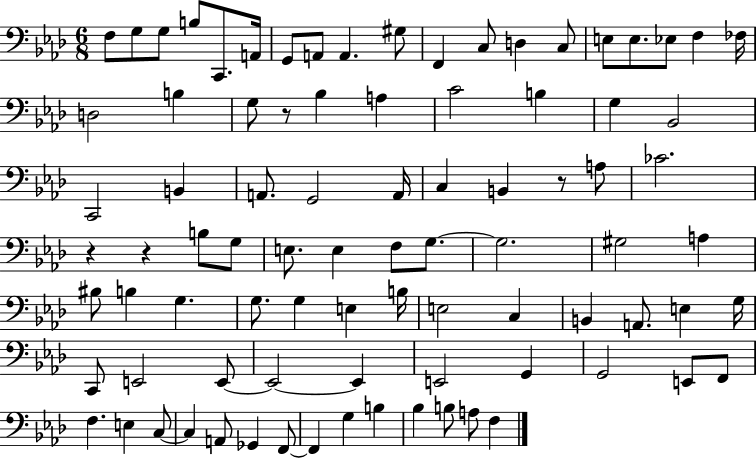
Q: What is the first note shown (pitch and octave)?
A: F3